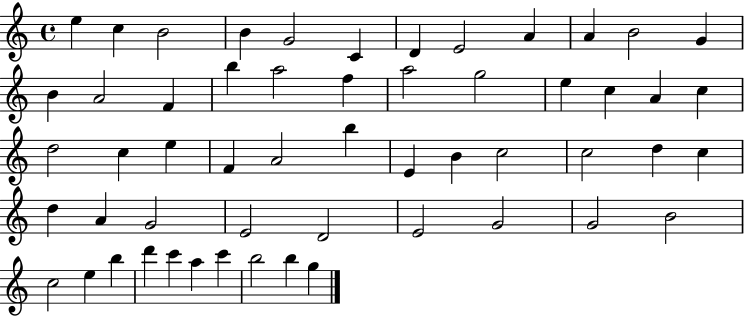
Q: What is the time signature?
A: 4/4